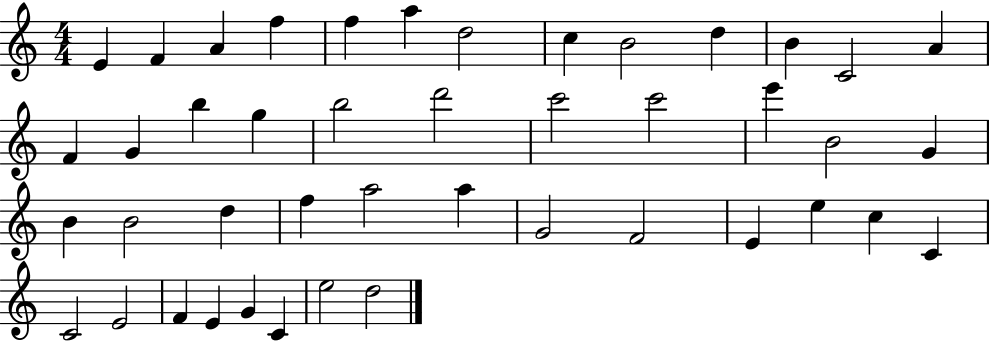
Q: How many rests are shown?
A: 0